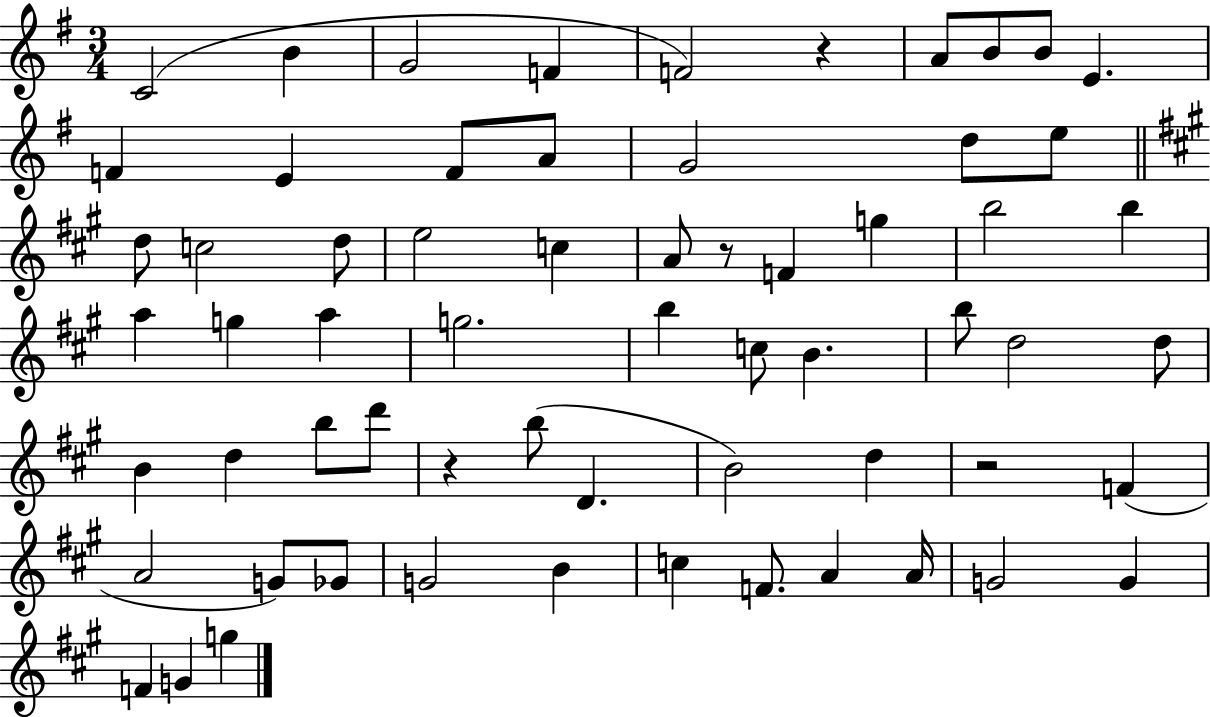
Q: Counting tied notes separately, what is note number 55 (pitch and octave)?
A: G4